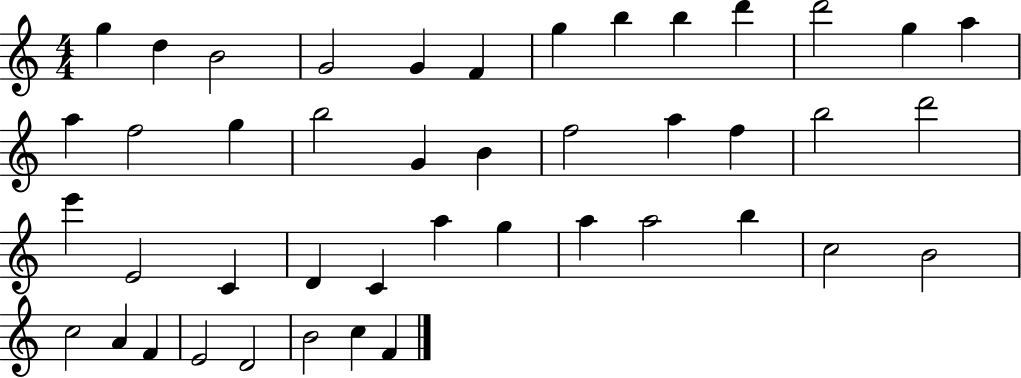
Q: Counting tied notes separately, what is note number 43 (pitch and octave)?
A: C5